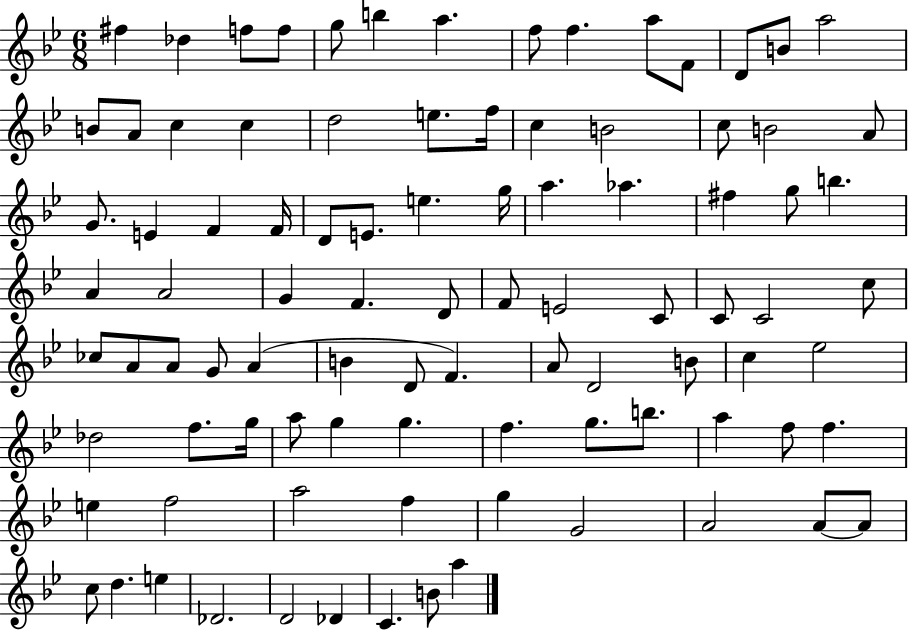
F#5/q Db5/q F5/e F5/e G5/e B5/q A5/q. F5/e F5/q. A5/e F4/e D4/e B4/e A5/h B4/e A4/e C5/q C5/q D5/h E5/e. F5/s C5/q B4/h C5/e B4/h A4/e G4/e. E4/q F4/q F4/s D4/e E4/e. E5/q. G5/s A5/q. Ab5/q. F#5/q G5/e B5/q. A4/q A4/h G4/q F4/q. D4/e F4/e E4/h C4/e C4/e C4/h C5/e Cb5/e A4/e A4/e G4/e A4/q B4/q D4/e F4/q. A4/e D4/h B4/e C5/q Eb5/h Db5/h F5/e. G5/s A5/e G5/q G5/q. F5/q. G5/e. B5/e. A5/q F5/e F5/q. E5/q F5/h A5/h F5/q G5/q G4/h A4/h A4/e A4/e C5/e D5/q. E5/q Db4/h. D4/h Db4/q C4/q. B4/e A5/q